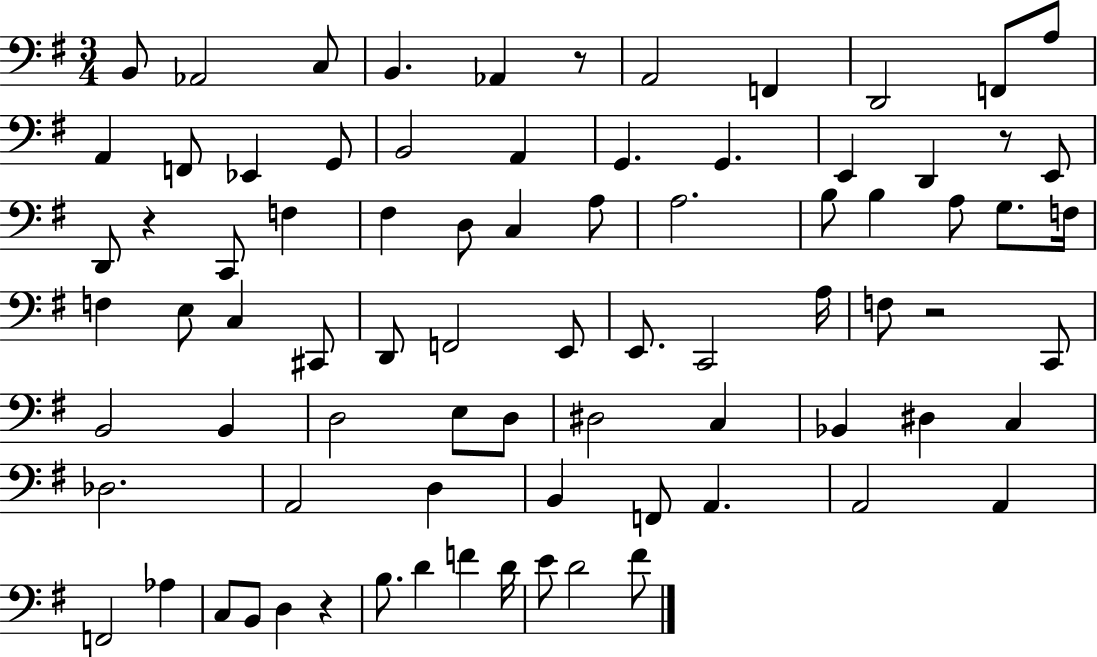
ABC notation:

X:1
T:
M:3/4
L:1/8
K:G clef=bass
B,, _A,,4 C, | B,,3 _A,,2 z | A,,4 =F,,2 | D,,4 =F,, A, |
A,,2 =F,, _E,,2 G,, | B,,4 A,,2 | G,,3 G,,3 | E,,2 D,,2 z E,, |
D,, z2 C,, =F,2 | F,2 D, C,2 A, | A,6 | B, B,2 A, G,3/2 =F,/2 |
=F,2 E, C,2 ^C,, | D,, =F,,4 E,, | E,,3/2 C,,4 A,/2 | =F, z4 C,, |
B,,4 B,,2 | D,4 E, D, | ^D,4 C,2 | _B,,2 ^D,2 C,2 |
_D,6 | A,,4 D,2 | B,,2 =F,, A,,3 | A,,4 A,,2 |
=F,,4 _A,2 | C, B,, D,2 z2 | B,3/2 D2 =F2 D/2 | E D4 F |]